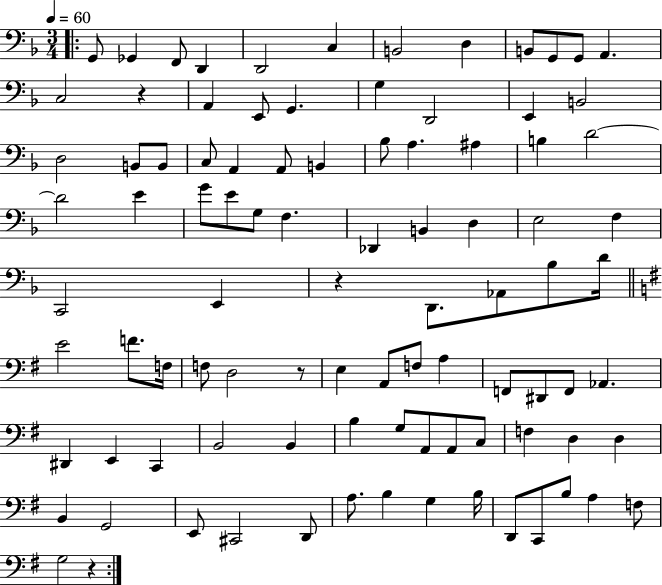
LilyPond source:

{
  \clef bass
  \numericTimeSignature
  \time 3/4
  \key f \major
  \tempo 4 = 60
  \repeat volta 2 { \bar ".|:" g,8 ges,4 f,8 d,4 | d,2 c4 | b,2 d4 | b,8 g,8 g,8 a,4. | \break c2 r4 | a,4 e,8 g,4. | g4 d,2 | e,4 b,2 | \break d2 b,8 b,8 | c8 a,4 a,8 b,4 | bes8 a4. ais4 | b4 d'2~ | \break d'2 e'4 | g'8 e'8 g8 f4. | des,4 b,4 d4 | e2 f4 | \break c,2 e,4 | r4 d,8. aes,8 bes8 d'16 | \bar "||" \break \key g \major e'2 f'8. f16 | f8 d2 r8 | e4 a,8 f8 a4 | f,8 dis,8 f,8 aes,4. | \break dis,4 e,4 c,4 | b,2 b,4 | b4 g8 a,8 a,8 c8 | f4 d4 d4 | \break b,4 g,2 | e,8 cis,2 d,8 | a8. b4 g4 b16 | d,8 c,8 b8 a4 f8 | \break g2 r4 | }
}